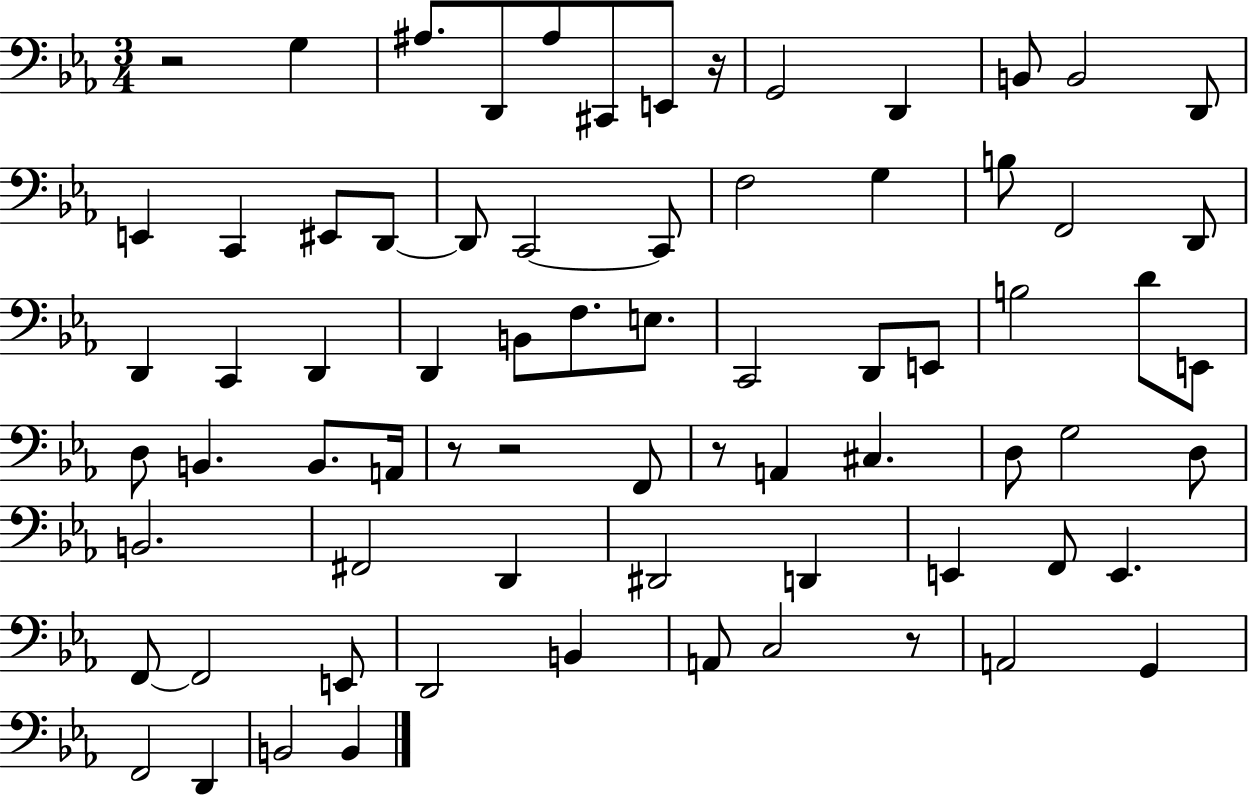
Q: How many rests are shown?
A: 6